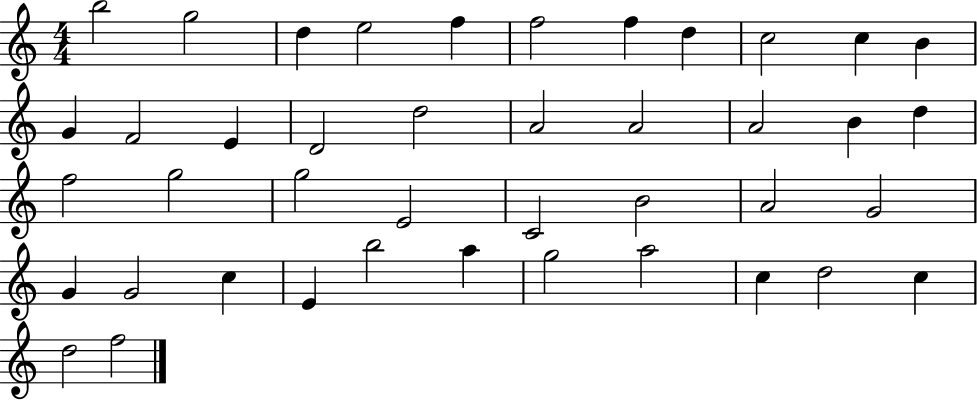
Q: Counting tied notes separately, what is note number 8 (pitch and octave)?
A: D5